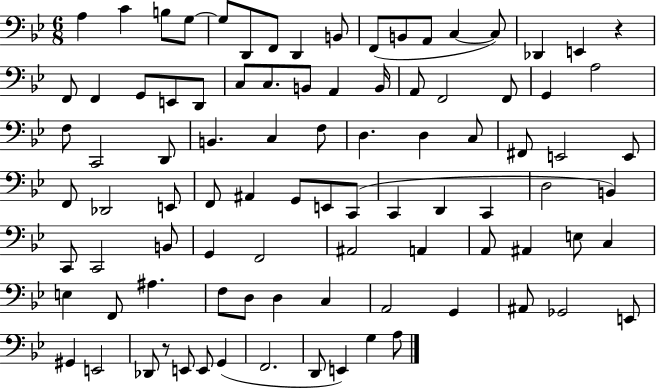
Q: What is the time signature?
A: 6/8